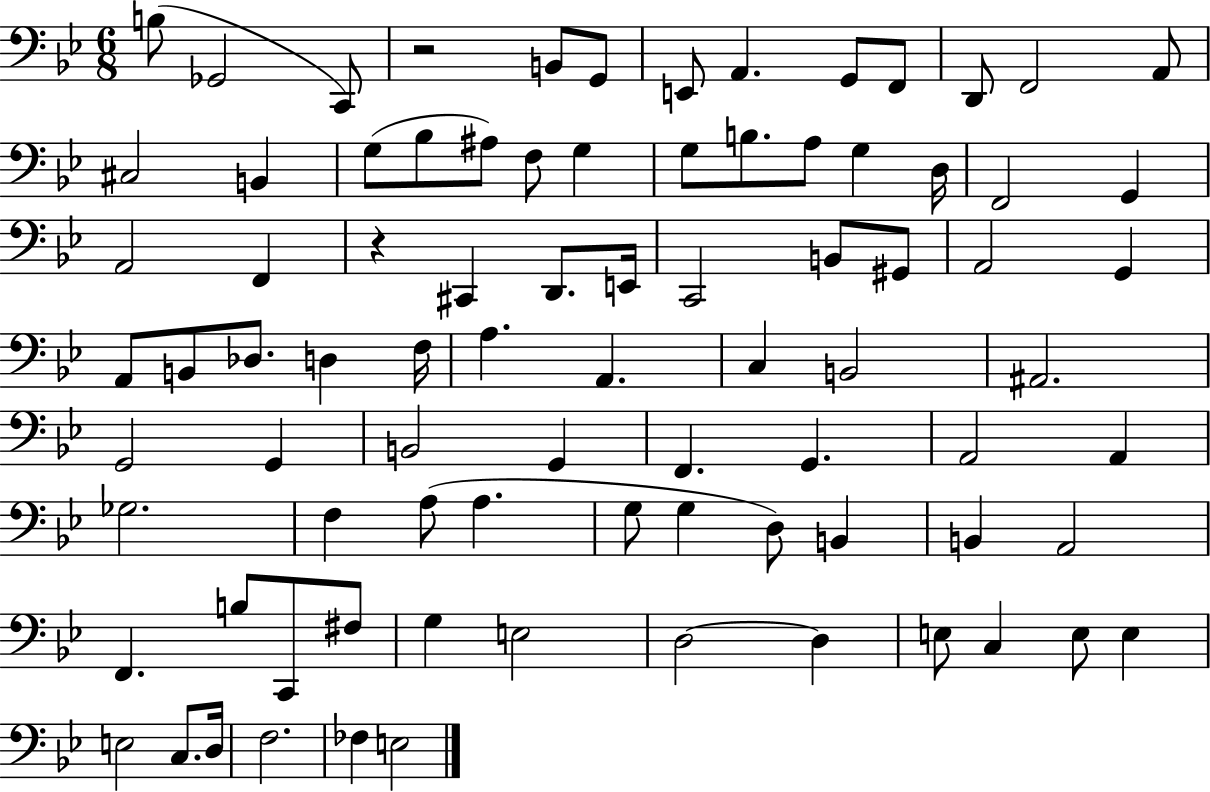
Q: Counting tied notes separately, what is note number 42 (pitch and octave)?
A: A3